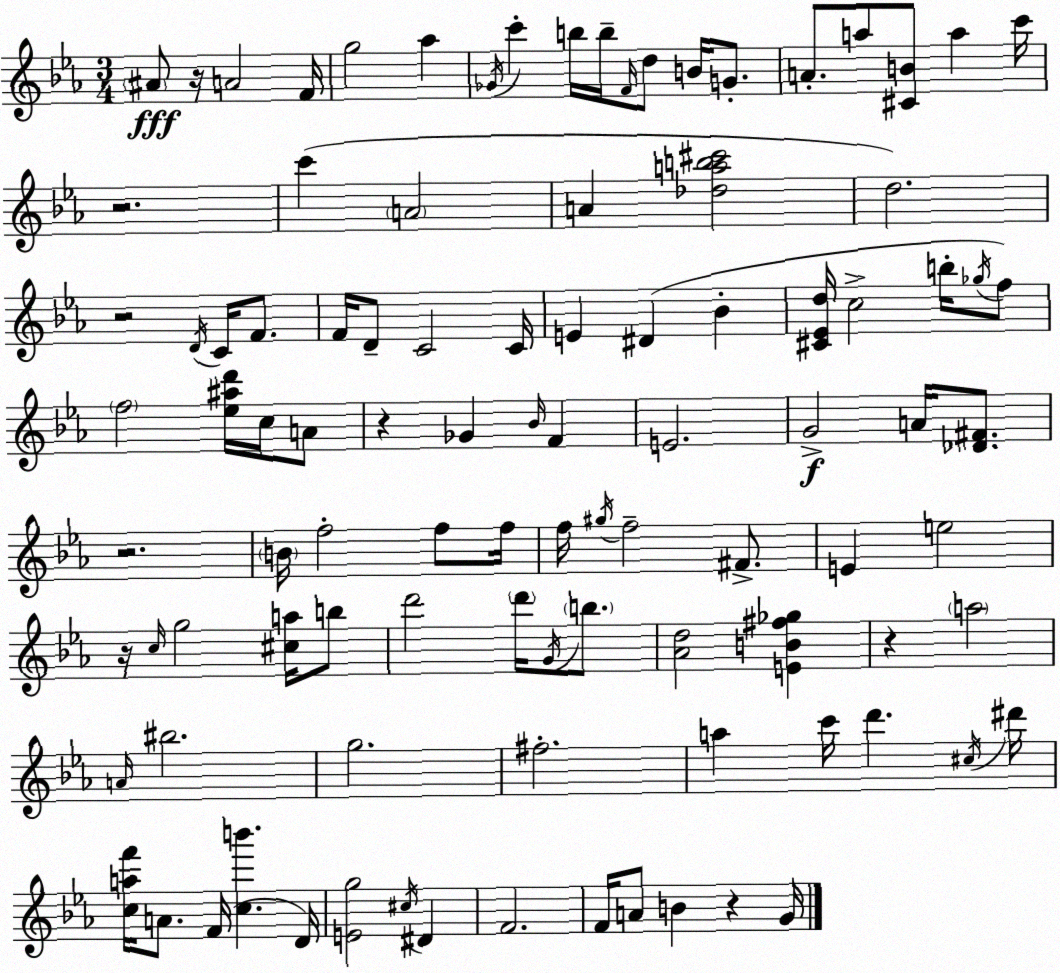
X:1
T:
M:3/4
L:1/8
K:Cm
!fff!^A z/2 =A4 F/2 | g4 a2 | {/_G/2} .c'2 =b/2 !tenuto!=b/2 {F/2} d =B/2 .=G3/2 | .=A3/2 =a [^C=B] =a2 =c'/2 |
z6 | (c'2 =A4 | =A2 [_d=a=b^c']4 | d6) |
z4 {/D/2} C/2 F3/2 | F/2 !tenuto!D C4 C/2 | =E2 (^D2 .B2 | [^CEd]/2 !accent!=c4 .=b/2 {/_g/2} f) |
f4 [e^ad']/2 c/2 =A | z2 _G2 {B/2} F2 | =E6 | !f!!accent!G4 =A/2 [_D^F]3/2 |
z6 | =B/2 .f4 f f/2 | f/2 {/^g/2} !tenuto!f4 !accent!^F3/2 | =E2 =e4 |
z/2 {c/2} g4 [^c=a]/2 =b | d'4 d'/2 {/G/2} =b3/2 | [Ad]4 [=E=B^f_g]2 | z2 =a4 |
{=A/2} ^b6 | g6 | .^f6 | =a2 c'/2 d'3 {/^c/2} ^d'/2 |
[c=af']/2 =A3/2 (F/2 [c=b']3 D/2) | [=Eg]4 {/^c/2} ^D2 | F6 | F/2 =A =B2 z2 G/2 |]